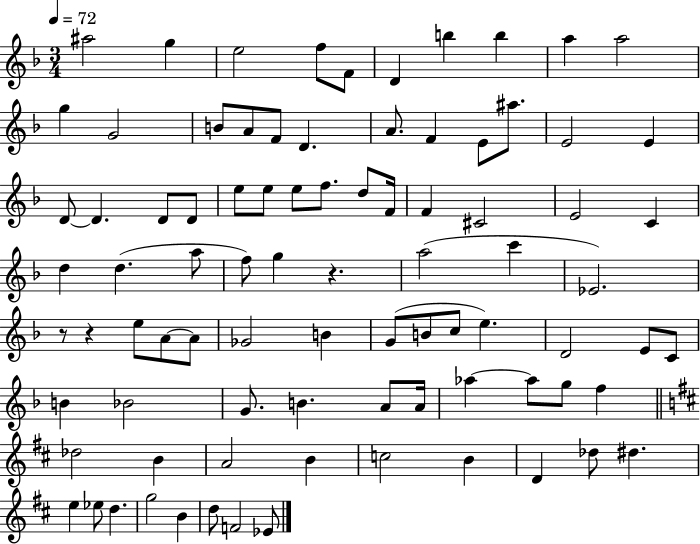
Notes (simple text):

A#5/h G5/q E5/h F5/e F4/e D4/q B5/q B5/q A5/q A5/h G5/q G4/h B4/e A4/e F4/e D4/q. A4/e. F4/q E4/e A#5/e. E4/h E4/q D4/e D4/q. D4/e D4/e E5/e E5/e E5/e F5/e. D5/e F4/s F4/q C#4/h E4/h C4/q D5/q D5/q. A5/e F5/e G5/q R/q. A5/h C6/q Eb4/h. R/e R/q E5/e A4/e A4/e Gb4/h B4/q G4/e B4/e C5/e E5/q. D4/h E4/e C4/e B4/q Bb4/h G4/e. B4/q. A4/e A4/s Ab5/q Ab5/e G5/e F5/q Db5/h B4/q A4/h B4/q C5/h B4/q D4/q Db5/e D#5/q. E5/q Eb5/e D5/q. G5/h B4/q D5/e F4/h Eb4/e